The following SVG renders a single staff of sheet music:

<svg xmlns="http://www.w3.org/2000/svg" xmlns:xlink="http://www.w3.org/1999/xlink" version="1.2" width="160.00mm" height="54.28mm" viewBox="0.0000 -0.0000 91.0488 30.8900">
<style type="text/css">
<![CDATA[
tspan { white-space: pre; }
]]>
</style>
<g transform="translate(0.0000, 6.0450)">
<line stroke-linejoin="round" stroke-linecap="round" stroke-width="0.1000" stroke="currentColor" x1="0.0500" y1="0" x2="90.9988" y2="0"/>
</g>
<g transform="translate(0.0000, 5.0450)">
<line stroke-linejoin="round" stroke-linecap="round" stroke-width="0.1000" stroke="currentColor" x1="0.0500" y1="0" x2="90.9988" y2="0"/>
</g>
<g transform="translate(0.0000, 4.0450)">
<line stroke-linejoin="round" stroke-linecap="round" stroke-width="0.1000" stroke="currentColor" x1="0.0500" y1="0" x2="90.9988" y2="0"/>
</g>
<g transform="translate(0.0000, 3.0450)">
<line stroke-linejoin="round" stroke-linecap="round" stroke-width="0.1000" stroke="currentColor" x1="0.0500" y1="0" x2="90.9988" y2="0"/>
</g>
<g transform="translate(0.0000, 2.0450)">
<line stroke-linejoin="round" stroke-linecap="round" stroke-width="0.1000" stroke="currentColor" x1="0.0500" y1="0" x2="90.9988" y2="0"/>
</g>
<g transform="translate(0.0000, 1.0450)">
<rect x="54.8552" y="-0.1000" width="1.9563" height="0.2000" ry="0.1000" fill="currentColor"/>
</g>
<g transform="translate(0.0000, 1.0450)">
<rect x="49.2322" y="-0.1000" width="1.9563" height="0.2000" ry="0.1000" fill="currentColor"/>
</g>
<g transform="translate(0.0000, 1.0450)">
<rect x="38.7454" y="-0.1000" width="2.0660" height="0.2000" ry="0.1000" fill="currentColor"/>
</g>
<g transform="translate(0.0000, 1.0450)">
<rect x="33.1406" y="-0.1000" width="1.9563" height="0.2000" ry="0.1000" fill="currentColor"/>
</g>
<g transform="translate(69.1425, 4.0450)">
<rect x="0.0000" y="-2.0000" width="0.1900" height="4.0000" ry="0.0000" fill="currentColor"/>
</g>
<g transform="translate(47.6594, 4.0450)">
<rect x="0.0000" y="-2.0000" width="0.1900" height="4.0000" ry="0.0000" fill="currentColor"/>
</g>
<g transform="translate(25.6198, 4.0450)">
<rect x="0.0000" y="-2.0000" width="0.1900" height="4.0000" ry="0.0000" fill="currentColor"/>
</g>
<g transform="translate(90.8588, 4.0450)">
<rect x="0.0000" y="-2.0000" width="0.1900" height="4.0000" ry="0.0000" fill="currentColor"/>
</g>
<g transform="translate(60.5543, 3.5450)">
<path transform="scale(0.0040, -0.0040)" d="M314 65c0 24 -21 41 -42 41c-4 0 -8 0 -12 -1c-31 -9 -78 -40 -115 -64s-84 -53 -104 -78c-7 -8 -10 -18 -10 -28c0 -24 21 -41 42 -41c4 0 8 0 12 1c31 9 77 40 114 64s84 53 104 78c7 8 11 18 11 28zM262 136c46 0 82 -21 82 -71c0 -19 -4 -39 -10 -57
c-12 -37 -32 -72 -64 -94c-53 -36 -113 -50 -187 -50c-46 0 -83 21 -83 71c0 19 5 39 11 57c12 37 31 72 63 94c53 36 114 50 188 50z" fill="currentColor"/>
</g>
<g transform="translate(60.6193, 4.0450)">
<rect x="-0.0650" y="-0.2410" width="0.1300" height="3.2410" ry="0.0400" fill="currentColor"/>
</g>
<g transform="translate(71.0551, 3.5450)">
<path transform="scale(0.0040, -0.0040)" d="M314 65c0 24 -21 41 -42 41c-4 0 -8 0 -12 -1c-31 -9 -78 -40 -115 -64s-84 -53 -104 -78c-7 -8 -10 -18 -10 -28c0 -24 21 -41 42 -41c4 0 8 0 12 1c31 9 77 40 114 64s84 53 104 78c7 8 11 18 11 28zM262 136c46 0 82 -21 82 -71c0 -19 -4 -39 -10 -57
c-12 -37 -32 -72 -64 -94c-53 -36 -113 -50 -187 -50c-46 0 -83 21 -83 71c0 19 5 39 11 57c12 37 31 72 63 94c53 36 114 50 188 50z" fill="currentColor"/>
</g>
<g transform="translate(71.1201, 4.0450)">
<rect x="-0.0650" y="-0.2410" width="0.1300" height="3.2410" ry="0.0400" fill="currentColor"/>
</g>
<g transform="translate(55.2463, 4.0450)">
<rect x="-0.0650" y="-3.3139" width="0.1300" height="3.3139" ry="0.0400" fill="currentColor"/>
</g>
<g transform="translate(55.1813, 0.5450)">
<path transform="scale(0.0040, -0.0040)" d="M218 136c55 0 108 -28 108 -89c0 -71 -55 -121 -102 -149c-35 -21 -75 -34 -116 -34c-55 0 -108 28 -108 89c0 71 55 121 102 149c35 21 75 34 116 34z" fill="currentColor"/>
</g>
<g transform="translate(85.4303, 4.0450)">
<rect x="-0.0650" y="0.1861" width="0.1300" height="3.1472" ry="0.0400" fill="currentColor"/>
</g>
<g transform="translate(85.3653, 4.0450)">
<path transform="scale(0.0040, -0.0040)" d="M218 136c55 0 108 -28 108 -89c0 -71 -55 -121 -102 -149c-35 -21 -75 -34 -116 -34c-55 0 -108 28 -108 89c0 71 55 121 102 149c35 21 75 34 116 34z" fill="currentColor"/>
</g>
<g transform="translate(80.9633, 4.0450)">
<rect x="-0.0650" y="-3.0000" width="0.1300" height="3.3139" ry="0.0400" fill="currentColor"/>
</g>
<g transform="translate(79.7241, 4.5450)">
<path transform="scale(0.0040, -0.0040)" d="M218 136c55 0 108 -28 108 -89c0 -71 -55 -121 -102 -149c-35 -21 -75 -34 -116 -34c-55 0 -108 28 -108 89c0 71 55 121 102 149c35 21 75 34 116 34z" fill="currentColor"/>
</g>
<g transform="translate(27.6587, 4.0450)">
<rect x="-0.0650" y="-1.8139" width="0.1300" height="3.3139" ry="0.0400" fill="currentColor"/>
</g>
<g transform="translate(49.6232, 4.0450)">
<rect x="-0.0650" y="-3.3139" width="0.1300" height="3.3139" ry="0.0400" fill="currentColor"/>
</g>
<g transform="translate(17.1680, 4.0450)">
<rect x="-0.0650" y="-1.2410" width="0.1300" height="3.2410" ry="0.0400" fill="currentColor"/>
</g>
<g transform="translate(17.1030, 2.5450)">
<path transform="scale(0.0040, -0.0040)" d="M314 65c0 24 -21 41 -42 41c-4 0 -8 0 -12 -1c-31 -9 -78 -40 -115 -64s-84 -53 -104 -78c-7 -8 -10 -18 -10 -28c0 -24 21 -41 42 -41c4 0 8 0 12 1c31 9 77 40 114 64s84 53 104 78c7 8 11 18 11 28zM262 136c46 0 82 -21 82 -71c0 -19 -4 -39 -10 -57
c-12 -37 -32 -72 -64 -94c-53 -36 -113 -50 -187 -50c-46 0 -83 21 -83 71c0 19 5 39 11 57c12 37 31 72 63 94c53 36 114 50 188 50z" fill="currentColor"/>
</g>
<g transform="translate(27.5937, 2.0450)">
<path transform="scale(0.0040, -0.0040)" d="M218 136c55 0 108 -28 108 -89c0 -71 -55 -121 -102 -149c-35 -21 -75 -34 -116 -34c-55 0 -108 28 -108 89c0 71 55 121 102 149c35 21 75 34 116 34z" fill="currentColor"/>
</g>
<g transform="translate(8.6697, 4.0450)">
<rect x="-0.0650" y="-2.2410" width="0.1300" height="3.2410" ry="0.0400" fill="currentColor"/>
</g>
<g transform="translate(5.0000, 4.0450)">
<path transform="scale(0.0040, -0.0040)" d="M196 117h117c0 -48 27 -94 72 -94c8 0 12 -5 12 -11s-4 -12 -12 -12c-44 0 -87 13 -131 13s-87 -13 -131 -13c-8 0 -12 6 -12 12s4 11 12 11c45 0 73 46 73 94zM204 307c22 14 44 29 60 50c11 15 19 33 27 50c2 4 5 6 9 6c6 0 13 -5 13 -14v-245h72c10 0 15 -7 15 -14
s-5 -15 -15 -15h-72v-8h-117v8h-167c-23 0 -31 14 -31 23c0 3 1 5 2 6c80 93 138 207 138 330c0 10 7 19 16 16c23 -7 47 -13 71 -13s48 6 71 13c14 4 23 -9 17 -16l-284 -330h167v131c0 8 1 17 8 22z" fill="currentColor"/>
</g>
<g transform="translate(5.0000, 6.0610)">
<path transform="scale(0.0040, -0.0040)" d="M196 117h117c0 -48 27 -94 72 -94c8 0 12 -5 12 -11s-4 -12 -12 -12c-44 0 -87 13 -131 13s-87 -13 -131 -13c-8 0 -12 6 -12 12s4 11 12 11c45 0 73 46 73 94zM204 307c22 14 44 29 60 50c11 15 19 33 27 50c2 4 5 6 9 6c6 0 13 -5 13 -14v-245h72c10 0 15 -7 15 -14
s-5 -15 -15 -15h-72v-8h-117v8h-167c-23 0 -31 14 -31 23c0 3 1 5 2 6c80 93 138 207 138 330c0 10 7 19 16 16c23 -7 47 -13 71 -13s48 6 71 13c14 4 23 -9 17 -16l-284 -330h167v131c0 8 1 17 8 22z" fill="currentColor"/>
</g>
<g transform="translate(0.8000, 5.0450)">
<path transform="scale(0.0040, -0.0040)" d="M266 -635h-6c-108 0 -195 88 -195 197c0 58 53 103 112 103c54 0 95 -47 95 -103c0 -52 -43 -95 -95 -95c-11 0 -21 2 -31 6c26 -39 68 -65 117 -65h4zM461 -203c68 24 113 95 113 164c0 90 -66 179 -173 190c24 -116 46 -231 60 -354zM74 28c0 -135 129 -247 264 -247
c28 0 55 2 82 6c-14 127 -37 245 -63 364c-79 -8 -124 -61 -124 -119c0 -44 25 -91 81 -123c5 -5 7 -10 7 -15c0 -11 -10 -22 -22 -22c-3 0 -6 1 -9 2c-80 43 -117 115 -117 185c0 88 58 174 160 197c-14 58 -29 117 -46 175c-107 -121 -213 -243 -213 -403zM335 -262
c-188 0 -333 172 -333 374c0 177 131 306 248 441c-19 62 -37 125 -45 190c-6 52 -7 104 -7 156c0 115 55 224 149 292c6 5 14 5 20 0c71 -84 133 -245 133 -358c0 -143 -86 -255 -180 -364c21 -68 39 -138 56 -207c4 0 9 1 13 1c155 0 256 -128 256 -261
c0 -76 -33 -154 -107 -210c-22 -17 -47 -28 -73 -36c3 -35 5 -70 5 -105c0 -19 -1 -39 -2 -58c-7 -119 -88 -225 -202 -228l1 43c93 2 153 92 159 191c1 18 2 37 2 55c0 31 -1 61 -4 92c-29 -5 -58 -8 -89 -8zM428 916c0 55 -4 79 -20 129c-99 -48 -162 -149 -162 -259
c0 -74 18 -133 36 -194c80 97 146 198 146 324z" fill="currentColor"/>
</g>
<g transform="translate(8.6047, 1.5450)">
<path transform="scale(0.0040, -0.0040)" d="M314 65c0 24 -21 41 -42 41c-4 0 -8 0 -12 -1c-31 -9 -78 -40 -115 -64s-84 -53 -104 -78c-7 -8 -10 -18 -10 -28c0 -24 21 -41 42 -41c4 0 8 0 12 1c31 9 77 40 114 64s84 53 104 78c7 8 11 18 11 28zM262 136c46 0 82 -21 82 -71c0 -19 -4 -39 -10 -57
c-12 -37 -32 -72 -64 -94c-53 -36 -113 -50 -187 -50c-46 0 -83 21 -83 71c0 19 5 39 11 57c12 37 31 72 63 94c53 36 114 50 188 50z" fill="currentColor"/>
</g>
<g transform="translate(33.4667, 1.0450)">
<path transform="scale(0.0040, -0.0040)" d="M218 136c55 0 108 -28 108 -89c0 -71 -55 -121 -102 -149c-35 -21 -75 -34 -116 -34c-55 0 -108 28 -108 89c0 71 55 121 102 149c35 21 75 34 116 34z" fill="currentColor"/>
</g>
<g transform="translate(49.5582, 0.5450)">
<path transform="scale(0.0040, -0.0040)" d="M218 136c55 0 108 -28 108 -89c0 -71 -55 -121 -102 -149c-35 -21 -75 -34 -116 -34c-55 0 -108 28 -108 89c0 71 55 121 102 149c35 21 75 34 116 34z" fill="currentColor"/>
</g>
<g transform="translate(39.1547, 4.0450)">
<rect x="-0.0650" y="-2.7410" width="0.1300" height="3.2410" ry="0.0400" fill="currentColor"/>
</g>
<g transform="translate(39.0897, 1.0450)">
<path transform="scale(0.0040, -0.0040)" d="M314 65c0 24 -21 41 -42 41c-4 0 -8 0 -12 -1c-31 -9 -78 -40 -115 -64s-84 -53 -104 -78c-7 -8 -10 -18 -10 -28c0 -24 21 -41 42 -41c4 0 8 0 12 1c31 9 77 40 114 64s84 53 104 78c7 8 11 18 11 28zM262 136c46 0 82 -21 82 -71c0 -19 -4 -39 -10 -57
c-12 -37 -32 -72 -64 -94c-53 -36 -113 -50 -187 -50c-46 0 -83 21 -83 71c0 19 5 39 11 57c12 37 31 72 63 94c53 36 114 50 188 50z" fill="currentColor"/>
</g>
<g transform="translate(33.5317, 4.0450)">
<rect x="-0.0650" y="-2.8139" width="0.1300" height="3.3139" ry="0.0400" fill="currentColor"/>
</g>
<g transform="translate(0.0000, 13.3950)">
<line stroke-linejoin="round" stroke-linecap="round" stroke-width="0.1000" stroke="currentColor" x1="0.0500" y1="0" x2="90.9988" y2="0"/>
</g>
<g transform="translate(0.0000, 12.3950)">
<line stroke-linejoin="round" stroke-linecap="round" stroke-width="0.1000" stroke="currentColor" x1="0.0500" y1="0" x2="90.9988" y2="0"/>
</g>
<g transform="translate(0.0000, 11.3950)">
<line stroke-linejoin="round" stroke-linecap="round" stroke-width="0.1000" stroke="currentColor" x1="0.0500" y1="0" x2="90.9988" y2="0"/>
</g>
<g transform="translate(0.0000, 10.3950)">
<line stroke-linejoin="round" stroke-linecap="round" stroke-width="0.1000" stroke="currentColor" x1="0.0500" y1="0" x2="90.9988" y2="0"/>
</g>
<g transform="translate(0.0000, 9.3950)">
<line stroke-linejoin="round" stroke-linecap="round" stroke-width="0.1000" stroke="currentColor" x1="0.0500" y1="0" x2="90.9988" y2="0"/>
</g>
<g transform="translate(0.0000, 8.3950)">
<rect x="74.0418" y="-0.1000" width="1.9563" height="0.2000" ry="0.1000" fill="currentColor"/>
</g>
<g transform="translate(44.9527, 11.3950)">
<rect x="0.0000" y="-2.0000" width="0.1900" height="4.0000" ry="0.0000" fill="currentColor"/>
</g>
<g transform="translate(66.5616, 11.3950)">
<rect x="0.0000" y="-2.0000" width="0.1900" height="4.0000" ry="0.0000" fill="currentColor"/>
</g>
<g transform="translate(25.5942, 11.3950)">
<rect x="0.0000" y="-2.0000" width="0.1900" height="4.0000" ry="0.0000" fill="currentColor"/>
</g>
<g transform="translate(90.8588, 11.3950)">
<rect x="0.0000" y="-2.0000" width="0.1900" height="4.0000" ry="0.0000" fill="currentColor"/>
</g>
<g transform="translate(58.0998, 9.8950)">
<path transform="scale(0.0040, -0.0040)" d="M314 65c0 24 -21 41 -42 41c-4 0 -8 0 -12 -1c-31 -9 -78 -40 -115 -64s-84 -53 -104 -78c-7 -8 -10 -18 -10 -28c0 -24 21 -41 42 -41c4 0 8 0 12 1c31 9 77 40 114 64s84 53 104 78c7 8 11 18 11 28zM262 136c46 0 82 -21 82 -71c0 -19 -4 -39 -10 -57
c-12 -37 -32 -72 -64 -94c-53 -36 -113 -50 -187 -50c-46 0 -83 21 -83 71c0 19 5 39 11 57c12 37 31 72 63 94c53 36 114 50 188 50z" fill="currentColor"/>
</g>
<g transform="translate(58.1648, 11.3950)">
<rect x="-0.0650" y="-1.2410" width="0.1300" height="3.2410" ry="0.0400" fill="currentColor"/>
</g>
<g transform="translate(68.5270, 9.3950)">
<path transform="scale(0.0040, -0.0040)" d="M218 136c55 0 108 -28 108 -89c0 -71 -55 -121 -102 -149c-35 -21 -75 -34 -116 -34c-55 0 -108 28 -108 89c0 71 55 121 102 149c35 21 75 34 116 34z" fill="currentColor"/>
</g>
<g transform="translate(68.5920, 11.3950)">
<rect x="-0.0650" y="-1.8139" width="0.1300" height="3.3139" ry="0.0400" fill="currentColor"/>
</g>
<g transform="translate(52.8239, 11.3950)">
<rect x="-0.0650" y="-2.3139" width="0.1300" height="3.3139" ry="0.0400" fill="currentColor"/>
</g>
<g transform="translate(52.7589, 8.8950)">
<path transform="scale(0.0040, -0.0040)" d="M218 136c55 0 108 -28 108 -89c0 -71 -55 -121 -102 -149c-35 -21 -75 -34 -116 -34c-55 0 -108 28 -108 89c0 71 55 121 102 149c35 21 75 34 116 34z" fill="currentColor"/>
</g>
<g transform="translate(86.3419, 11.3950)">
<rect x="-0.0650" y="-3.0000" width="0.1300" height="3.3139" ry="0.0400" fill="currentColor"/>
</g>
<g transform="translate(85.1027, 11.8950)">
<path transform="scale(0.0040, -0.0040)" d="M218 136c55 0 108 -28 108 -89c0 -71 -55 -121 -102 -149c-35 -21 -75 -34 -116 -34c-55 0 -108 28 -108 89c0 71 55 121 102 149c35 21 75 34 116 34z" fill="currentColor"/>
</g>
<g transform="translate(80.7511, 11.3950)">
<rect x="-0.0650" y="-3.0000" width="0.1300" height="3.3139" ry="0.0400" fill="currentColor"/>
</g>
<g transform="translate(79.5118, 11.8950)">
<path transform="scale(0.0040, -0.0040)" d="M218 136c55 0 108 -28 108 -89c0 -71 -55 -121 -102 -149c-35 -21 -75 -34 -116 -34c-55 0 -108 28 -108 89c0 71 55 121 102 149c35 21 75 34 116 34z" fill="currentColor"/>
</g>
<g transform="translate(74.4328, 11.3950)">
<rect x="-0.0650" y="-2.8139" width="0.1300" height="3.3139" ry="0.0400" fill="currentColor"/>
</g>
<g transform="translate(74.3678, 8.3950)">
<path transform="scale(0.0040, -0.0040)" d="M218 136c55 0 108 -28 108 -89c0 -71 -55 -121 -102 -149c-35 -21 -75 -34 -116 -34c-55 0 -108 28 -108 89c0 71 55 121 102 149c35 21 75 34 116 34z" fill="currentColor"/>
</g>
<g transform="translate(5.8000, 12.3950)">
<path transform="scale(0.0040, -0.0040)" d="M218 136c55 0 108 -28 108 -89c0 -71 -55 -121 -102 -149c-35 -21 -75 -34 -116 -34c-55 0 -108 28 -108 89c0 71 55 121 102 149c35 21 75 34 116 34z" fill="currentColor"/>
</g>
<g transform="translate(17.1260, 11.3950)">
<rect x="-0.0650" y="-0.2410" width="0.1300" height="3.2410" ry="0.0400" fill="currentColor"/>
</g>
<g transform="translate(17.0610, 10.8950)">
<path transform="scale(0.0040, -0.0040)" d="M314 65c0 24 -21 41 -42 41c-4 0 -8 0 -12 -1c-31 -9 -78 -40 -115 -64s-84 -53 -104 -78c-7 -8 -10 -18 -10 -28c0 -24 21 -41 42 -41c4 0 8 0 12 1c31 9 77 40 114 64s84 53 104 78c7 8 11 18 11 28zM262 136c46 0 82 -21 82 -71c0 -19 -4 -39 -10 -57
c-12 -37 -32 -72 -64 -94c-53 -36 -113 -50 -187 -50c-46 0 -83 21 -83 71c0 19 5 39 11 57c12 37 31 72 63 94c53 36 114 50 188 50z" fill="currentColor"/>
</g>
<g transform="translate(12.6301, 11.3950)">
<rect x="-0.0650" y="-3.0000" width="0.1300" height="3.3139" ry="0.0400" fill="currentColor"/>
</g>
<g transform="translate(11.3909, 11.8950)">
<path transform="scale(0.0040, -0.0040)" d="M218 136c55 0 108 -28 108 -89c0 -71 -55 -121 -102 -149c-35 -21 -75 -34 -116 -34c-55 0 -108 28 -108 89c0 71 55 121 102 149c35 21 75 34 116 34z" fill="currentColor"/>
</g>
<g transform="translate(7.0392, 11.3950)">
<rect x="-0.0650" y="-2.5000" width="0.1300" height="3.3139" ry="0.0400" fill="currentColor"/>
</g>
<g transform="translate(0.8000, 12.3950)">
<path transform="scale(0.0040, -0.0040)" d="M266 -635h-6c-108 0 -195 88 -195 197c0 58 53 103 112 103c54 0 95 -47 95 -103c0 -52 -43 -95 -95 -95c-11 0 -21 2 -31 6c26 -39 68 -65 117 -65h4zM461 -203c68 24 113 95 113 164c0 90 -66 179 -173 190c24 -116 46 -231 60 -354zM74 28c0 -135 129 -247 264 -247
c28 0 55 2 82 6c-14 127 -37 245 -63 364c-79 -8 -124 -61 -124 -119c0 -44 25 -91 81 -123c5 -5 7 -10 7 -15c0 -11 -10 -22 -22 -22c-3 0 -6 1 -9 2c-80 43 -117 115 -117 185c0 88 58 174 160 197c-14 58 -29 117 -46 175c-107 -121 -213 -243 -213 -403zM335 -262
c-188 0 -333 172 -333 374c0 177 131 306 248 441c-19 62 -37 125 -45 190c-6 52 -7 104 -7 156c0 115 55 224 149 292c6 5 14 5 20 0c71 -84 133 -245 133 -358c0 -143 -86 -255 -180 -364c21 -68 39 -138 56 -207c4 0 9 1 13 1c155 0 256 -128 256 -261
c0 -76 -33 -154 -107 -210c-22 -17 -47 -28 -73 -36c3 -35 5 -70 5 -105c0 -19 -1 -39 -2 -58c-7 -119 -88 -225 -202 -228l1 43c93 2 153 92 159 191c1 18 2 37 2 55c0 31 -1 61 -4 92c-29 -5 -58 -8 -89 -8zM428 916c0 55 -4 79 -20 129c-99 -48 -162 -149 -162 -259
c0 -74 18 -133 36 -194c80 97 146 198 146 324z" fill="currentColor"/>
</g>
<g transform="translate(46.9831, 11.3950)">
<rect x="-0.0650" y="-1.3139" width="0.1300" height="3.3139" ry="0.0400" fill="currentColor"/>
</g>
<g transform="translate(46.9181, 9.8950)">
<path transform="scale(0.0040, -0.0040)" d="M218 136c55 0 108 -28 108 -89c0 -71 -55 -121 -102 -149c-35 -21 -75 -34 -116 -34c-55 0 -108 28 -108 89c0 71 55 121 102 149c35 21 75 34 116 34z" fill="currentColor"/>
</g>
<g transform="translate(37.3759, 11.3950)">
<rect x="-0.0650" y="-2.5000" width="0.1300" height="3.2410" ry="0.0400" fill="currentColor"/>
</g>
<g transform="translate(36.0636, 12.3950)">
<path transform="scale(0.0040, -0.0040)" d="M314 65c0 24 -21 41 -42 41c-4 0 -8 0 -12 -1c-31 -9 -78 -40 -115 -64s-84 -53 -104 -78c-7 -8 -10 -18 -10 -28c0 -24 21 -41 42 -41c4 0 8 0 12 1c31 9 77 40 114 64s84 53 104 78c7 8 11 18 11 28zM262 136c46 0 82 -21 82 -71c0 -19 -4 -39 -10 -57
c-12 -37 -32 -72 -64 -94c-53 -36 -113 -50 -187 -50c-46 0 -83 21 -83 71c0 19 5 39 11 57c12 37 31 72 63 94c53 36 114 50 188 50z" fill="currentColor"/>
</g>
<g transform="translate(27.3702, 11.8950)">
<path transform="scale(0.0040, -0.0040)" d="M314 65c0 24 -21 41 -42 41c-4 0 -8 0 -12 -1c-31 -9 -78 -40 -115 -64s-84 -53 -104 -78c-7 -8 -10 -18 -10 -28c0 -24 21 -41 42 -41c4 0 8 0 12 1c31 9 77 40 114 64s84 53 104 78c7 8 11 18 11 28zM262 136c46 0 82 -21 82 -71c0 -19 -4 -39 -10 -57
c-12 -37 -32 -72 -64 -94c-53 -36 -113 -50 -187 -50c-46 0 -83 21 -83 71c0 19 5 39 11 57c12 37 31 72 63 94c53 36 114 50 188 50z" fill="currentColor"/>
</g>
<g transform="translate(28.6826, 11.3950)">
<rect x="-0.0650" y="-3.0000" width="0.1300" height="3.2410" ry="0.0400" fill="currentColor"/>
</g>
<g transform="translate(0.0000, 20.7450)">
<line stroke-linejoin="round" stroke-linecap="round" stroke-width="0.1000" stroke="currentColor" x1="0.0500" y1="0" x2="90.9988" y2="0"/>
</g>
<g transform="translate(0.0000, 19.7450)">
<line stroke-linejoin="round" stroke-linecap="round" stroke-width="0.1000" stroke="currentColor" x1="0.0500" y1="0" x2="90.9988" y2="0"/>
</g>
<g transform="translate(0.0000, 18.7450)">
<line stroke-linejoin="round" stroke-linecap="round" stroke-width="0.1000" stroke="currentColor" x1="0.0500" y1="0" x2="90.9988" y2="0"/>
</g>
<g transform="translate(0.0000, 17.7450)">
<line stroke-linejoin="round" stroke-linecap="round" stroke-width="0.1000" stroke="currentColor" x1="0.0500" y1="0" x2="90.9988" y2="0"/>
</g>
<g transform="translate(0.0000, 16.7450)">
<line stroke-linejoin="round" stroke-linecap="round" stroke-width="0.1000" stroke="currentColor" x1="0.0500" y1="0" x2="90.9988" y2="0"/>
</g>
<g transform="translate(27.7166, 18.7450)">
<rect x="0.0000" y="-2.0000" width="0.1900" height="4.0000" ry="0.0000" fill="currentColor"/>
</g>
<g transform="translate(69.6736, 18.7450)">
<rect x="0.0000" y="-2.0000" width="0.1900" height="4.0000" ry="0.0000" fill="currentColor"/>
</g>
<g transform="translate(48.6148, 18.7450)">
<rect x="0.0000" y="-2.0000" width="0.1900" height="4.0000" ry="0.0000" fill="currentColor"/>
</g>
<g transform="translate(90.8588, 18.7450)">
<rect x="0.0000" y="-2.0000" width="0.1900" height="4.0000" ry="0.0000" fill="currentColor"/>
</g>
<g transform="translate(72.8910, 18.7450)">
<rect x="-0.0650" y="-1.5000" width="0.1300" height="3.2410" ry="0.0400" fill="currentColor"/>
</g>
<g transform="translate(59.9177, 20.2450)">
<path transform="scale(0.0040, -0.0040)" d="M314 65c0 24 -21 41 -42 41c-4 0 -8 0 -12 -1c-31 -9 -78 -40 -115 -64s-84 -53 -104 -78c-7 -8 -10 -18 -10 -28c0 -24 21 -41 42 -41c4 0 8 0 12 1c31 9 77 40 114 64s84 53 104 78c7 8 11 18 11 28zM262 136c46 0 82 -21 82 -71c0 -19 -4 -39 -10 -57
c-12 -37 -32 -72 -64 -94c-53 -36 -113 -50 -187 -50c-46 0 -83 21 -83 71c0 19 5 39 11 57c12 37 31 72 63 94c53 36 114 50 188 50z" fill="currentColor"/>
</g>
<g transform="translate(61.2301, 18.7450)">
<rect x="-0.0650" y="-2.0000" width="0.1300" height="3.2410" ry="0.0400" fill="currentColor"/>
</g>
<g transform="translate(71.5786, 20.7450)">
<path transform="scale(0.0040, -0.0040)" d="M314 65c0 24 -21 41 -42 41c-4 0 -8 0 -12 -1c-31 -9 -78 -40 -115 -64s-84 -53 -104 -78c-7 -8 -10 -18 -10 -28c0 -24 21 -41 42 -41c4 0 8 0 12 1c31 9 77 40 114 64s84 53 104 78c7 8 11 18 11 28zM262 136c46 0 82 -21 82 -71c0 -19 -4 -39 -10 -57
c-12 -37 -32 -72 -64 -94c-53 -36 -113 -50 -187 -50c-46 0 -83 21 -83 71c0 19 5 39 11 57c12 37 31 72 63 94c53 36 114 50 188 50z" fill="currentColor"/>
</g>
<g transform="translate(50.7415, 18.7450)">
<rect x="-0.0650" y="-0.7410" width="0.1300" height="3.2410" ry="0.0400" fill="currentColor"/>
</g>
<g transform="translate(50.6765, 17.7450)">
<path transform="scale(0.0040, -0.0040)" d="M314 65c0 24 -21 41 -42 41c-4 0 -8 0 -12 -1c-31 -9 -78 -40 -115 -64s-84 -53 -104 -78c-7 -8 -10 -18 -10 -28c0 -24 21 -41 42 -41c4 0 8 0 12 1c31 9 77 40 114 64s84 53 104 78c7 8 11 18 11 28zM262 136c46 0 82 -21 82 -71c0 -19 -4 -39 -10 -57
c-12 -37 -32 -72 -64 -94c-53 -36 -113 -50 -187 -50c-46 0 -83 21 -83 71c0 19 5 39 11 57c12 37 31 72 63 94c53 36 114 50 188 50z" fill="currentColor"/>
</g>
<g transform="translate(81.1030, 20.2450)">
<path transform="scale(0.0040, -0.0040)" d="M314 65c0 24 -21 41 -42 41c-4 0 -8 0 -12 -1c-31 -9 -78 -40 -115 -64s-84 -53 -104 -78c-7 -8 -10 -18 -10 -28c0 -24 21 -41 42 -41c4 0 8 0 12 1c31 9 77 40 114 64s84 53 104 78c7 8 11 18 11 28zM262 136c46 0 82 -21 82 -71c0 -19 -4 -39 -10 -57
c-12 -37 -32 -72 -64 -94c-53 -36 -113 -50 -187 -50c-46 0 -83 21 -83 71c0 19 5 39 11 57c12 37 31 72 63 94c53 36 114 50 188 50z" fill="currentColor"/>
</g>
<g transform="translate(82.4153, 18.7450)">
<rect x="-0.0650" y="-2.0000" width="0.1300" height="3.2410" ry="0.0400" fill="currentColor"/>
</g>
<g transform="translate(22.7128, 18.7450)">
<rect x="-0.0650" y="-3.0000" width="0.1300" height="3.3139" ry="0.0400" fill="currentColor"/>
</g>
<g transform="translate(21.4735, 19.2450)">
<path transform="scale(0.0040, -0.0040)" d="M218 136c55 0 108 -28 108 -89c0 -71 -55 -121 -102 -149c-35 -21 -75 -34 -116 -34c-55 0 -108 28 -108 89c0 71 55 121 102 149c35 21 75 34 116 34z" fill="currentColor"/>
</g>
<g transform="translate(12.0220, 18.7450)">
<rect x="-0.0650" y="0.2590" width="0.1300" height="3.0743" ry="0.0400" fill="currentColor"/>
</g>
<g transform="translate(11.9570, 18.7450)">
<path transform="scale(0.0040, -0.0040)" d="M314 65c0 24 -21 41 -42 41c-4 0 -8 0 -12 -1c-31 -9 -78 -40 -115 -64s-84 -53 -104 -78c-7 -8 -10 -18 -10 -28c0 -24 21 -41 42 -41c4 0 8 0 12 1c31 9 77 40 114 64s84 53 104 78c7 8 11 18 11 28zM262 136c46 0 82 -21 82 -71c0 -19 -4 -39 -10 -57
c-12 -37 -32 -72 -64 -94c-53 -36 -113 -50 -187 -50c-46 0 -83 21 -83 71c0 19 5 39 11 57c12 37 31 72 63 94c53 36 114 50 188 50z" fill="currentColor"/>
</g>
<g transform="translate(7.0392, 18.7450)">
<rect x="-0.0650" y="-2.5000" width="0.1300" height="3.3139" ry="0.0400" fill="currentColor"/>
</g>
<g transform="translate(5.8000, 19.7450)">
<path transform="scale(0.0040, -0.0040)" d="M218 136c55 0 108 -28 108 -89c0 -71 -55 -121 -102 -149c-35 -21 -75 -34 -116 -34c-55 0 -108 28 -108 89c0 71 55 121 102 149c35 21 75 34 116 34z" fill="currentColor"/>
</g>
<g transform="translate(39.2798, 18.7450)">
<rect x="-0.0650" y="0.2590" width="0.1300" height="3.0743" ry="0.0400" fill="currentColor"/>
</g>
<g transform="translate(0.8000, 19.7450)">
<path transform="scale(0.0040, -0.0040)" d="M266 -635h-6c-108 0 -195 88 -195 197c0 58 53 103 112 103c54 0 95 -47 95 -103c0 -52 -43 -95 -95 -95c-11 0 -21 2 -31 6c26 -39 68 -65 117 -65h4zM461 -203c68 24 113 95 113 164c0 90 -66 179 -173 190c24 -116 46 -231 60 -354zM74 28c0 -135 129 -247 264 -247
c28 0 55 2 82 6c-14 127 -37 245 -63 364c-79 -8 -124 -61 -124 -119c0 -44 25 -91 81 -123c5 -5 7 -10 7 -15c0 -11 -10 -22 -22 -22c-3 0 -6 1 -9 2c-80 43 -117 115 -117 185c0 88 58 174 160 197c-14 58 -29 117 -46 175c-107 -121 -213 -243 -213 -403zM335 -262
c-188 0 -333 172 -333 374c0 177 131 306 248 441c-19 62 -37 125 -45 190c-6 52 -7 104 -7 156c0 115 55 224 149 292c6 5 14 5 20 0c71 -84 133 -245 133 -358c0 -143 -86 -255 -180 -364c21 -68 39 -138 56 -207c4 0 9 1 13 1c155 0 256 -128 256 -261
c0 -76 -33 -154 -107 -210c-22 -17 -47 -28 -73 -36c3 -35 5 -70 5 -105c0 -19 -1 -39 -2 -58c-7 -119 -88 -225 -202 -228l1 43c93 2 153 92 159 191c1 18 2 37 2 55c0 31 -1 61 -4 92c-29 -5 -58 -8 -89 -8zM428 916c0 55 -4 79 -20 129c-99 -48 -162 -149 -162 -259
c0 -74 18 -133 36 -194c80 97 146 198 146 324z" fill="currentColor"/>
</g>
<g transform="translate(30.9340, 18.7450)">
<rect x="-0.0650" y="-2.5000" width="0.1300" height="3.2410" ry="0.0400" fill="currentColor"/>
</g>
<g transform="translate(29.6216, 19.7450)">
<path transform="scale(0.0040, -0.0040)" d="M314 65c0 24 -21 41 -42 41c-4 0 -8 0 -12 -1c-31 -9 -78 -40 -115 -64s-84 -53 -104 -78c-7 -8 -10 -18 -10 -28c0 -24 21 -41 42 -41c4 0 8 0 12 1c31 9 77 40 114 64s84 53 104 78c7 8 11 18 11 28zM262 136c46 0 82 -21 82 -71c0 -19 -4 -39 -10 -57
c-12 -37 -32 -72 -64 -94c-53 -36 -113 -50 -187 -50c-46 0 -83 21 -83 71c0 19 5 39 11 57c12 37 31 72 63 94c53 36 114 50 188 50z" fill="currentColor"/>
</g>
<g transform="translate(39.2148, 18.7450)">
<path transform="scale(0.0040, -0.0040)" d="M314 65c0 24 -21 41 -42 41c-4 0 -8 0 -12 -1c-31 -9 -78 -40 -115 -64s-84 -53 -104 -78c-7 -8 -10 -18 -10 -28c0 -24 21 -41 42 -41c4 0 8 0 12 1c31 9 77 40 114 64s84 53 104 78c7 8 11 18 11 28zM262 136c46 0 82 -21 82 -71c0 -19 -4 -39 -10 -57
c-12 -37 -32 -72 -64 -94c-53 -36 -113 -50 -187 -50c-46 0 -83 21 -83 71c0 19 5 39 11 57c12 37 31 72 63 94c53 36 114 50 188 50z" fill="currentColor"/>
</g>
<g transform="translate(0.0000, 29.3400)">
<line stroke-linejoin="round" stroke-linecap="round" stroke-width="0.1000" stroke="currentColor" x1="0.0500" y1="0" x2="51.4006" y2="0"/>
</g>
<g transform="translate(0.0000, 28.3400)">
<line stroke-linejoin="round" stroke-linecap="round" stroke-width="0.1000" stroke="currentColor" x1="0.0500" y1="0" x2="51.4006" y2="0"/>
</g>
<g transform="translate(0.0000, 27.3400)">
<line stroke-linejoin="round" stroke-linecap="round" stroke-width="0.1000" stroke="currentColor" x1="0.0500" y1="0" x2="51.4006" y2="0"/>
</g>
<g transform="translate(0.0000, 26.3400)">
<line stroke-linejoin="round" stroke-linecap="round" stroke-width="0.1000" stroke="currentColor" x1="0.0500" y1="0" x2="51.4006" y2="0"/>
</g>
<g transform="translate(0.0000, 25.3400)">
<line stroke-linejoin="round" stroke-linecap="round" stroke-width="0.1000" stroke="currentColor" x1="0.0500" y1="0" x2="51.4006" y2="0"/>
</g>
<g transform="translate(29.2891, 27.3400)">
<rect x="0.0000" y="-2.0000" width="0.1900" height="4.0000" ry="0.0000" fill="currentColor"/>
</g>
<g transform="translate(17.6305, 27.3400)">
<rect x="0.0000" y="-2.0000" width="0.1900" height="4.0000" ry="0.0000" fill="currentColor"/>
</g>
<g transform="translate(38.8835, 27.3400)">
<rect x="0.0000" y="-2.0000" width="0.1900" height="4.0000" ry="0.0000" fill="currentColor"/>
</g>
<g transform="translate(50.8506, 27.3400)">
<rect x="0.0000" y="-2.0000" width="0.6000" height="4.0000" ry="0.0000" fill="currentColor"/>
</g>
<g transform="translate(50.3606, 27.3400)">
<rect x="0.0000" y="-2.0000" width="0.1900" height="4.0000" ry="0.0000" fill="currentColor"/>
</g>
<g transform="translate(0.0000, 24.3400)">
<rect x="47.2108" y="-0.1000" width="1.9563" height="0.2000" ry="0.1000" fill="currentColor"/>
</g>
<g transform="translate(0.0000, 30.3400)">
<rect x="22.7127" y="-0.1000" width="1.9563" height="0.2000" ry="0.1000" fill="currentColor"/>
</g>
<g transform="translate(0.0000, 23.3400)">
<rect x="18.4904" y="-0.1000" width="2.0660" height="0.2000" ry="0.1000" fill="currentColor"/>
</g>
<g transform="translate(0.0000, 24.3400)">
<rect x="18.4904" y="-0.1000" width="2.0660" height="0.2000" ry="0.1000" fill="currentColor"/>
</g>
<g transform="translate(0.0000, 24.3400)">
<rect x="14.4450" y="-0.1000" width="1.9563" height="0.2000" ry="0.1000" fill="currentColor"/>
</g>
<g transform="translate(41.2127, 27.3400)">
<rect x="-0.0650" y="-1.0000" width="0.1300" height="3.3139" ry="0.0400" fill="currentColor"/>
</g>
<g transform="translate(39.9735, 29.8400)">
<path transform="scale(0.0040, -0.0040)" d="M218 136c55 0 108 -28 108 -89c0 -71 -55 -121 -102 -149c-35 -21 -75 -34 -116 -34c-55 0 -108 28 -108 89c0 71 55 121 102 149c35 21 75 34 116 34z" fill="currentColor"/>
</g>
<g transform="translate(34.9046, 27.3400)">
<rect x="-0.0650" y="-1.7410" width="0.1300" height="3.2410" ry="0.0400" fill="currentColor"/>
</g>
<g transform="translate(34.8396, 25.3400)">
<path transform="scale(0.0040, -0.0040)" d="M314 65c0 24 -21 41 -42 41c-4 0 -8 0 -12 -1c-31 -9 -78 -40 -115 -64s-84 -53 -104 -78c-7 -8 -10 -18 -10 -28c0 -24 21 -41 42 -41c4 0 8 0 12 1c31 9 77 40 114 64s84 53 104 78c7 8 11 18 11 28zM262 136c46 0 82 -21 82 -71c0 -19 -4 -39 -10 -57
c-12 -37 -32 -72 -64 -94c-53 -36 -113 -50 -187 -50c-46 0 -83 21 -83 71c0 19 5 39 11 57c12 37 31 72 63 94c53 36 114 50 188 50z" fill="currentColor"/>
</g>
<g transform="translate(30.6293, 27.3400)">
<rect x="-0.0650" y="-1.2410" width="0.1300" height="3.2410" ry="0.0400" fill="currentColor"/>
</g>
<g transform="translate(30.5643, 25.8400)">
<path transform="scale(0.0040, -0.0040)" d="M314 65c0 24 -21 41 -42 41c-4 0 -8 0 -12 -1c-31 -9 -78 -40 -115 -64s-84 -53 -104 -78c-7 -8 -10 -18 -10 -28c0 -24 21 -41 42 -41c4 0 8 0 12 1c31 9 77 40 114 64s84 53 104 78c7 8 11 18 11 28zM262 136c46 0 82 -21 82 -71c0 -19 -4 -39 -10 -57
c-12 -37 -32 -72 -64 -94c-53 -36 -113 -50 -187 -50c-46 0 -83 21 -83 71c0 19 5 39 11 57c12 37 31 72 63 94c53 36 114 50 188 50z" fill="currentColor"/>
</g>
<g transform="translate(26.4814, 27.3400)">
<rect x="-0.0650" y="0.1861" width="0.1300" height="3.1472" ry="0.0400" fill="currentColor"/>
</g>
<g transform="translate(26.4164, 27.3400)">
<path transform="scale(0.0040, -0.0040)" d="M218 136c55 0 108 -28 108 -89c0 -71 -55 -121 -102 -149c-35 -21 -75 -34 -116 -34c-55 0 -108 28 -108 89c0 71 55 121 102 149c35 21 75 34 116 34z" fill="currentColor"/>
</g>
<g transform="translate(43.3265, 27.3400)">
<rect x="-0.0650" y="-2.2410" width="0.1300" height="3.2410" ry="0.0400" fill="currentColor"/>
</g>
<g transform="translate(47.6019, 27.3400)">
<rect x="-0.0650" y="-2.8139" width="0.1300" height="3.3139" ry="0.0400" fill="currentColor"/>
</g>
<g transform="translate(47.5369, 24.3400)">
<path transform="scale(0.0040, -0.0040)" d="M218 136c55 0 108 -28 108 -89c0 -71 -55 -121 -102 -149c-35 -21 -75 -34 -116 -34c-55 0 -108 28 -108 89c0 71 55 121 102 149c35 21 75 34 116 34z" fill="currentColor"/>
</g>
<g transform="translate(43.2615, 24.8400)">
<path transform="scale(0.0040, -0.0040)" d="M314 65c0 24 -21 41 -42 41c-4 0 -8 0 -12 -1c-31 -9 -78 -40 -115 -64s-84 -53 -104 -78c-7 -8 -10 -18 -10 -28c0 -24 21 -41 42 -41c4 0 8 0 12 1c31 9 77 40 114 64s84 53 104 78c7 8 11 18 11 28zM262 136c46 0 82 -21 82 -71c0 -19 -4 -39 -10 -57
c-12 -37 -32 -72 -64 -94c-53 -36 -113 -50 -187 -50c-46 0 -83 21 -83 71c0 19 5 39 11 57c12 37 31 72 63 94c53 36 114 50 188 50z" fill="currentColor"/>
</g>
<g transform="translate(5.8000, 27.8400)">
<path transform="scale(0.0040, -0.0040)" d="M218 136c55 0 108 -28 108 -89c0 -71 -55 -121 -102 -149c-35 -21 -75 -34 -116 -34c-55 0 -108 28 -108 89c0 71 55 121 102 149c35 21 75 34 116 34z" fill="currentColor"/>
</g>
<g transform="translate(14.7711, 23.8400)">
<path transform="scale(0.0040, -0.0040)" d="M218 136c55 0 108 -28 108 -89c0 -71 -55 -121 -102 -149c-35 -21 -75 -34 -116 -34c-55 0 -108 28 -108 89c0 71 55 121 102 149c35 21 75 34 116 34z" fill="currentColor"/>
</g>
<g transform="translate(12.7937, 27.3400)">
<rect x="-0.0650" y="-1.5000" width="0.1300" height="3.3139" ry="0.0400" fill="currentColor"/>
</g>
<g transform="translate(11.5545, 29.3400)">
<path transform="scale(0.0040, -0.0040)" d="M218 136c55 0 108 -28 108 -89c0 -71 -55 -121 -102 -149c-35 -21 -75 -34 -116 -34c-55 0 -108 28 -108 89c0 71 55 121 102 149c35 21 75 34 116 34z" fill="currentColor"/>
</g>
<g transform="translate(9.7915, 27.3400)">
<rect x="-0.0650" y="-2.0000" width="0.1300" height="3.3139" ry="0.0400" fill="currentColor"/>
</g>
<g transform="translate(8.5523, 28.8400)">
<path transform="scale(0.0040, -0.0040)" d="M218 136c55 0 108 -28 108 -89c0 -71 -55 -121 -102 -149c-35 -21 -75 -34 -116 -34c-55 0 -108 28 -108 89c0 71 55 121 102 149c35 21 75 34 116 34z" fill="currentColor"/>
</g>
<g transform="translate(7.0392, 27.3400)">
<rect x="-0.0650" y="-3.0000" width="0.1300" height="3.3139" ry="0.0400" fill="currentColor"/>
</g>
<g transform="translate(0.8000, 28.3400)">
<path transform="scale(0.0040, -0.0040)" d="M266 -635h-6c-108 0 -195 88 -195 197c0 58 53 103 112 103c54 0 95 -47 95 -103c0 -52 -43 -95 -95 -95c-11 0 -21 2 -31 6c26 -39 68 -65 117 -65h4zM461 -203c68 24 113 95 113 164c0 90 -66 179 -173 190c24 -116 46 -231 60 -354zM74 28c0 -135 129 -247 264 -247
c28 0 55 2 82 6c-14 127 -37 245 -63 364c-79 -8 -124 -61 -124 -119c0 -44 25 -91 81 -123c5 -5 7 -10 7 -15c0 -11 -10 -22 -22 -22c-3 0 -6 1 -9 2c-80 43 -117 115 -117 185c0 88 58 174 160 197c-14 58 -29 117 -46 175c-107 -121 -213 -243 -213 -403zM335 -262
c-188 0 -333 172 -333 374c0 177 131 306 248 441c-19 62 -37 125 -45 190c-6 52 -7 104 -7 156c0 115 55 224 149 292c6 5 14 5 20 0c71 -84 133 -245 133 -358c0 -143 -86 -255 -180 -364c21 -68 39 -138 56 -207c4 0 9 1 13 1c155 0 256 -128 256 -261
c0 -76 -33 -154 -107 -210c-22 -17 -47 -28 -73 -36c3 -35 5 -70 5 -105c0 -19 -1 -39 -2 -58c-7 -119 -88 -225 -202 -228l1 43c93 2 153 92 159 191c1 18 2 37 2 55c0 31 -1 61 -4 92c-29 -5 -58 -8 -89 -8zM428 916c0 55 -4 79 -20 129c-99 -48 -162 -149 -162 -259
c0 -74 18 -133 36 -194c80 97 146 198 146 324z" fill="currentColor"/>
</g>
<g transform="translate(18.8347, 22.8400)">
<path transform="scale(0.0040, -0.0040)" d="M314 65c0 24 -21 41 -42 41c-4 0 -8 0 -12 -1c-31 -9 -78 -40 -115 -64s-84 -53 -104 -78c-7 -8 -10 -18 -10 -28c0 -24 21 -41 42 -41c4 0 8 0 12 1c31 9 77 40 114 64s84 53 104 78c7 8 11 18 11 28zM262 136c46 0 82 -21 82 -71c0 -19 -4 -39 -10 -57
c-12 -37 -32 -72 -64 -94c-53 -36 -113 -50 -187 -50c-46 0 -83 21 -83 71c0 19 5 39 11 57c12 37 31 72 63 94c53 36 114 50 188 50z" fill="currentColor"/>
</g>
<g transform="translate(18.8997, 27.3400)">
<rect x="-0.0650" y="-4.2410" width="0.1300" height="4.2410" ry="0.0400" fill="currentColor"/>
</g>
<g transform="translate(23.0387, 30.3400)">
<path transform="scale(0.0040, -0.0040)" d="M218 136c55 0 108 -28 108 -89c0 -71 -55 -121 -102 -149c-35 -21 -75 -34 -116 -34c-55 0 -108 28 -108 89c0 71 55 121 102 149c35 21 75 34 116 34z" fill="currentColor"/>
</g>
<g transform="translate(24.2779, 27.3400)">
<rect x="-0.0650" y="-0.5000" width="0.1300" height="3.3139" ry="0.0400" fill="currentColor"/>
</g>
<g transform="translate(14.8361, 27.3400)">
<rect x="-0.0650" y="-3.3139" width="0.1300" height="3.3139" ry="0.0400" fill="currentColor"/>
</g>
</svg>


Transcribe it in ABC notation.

X:1
T:
M:4/4
L:1/8
K:C
g4 e4 | f2 a2 a4 | b2 b2 c4 | c4 A2 B2 |
G2 A2 c4 | A4 G4 | e2 g2 e4 | f2 a2 A2 A2 |
G2 B4 A2 | G4 B4 | d4 F4 | E4 F4 |
A2 F2 E2 b2 | d'4 C2 B2 | e4 f4 | D2 g4 a2 |]